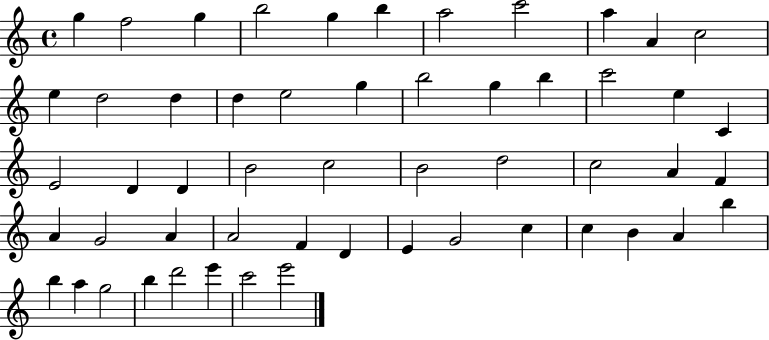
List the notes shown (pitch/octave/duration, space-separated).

G5/q F5/h G5/q B5/h G5/q B5/q A5/h C6/h A5/q A4/q C5/h E5/q D5/h D5/q D5/q E5/h G5/q B5/h G5/q B5/q C6/h E5/q C4/q E4/h D4/q D4/q B4/h C5/h B4/h D5/h C5/h A4/q F4/q A4/q G4/h A4/q A4/h F4/q D4/q E4/q G4/h C5/q C5/q B4/q A4/q B5/q B5/q A5/q G5/h B5/q D6/h E6/q C6/h E6/h